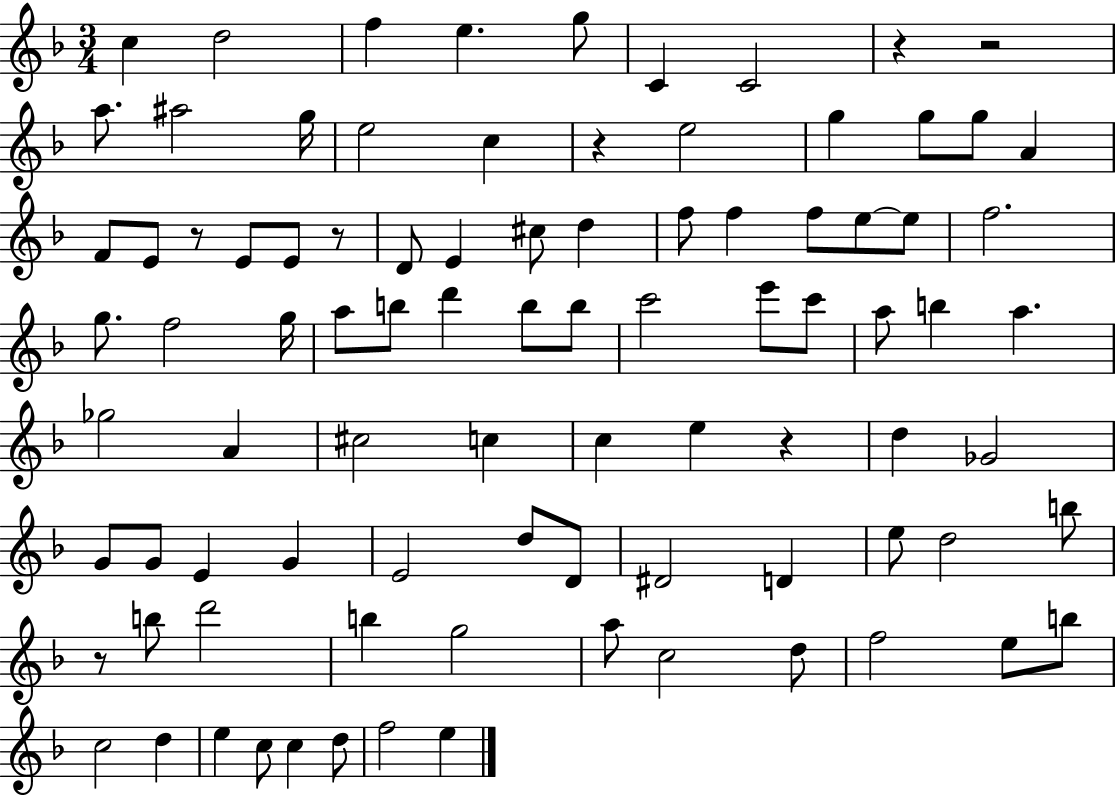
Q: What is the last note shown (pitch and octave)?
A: E5